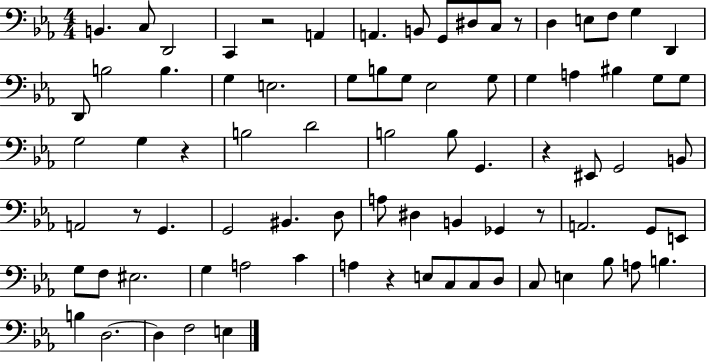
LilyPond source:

{
  \clef bass
  \numericTimeSignature
  \time 4/4
  \key ees \major
  b,4. c8 d,2 | c,4 r2 a,4 | a,4. b,8 g,8 dis8 c8 r8 | d4 e8 f8 g4 d,4 | \break d,8 b2 b4. | g4 e2. | g8 b8 g8 ees2 g8 | g4 a4 bis4 g8 g8 | \break g2 g4 r4 | b2 d'2 | b2 b8 g,4. | r4 eis,8 g,2 b,8 | \break a,2 r8 g,4. | g,2 bis,4. d8 | a8 dis4 b,4 ges,4 r8 | a,2. g,8 e,8 | \break g8 f8 eis2. | g4 a2 c'4 | a4 r4 e8 c8 c8 d8 | c8 e4 bes8 a8 b4. | \break b4 d2.~ | d4 f2 e4 | \bar "|."
}